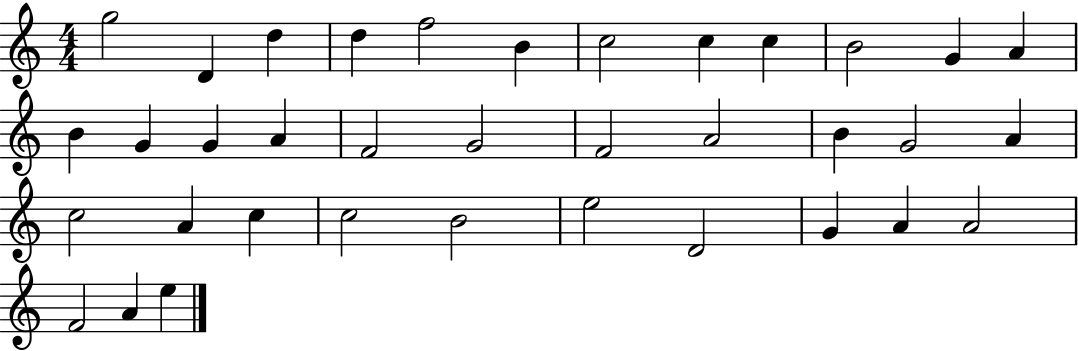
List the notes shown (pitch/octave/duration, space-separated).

G5/h D4/q D5/q D5/q F5/h B4/q C5/h C5/q C5/q B4/h G4/q A4/q B4/q G4/q G4/q A4/q F4/h G4/h F4/h A4/h B4/q G4/h A4/q C5/h A4/q C5/q C5/h B4/h E5/h D4/h G4/q A4/q A4/h F4/h A4/q E5/q